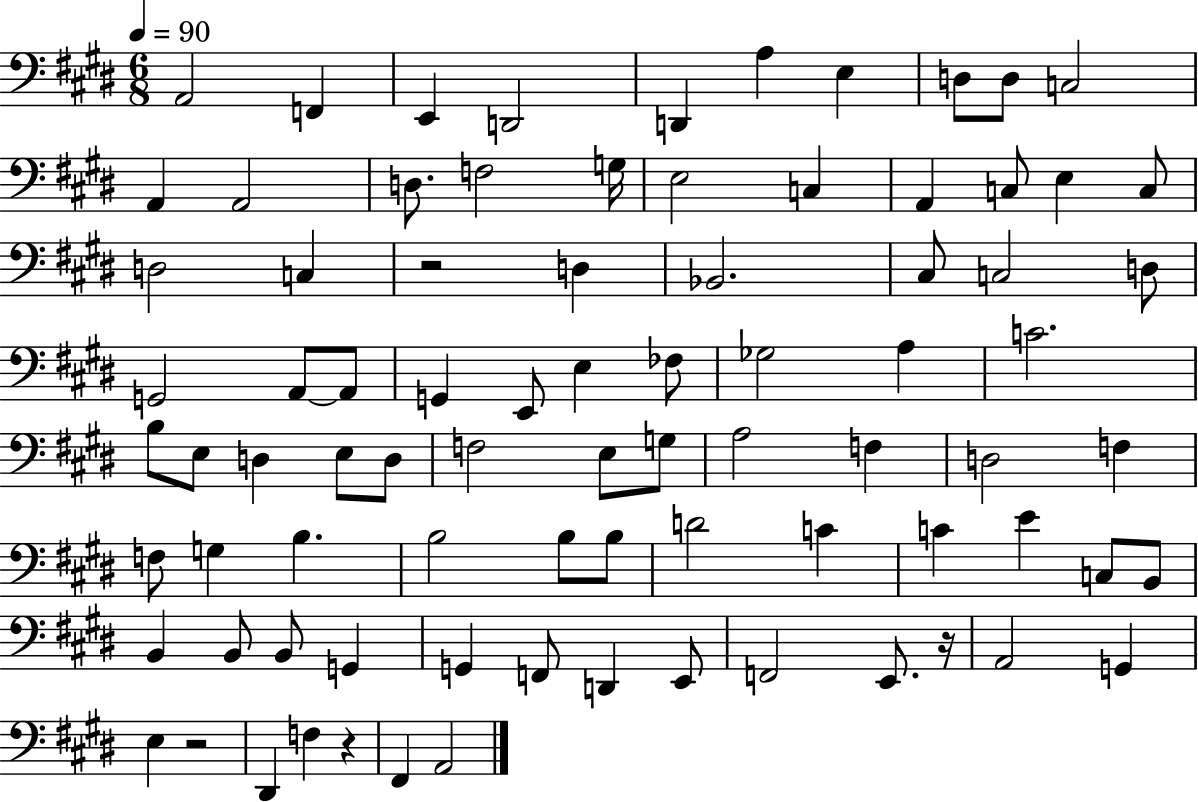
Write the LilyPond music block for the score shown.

{
  \clef bass
  \numericTimeSignature
  \time 6/8
  \key e \major
  \tempo 4 = 90
  a,2 f,4 | e,4 d,2 | d,4 a4 e4 | d8 d8 c2 | \break a,4 a,2 | d8. f2 g16 | e2 c4 | a,4 c8 e4 c8 | \break d2 c4 | r2 d4 | bes,2. | cis8 c2 d8 | \break g,2 a,8~ a,8 | g,4 e,8 e4 fes8 | ges2 a4 | c'2. | \break b8 e8 d4 e8 d8 | f2 e8 g8 | a2 f4 | d2 f4 | \break f8 g4 b4. | b2 b8 b8 | d'2 c'4 | c'4 e'4 c8 b,8 | \break b,4 b,8 b,8 g,4 | g,4 f,8 d,4 e,8 | f,2 e,8. r16 | a,2 g,4 | \break e4 r2 | dis,4 f4 r4 | fis,4 a,2 | \bar "|."
}